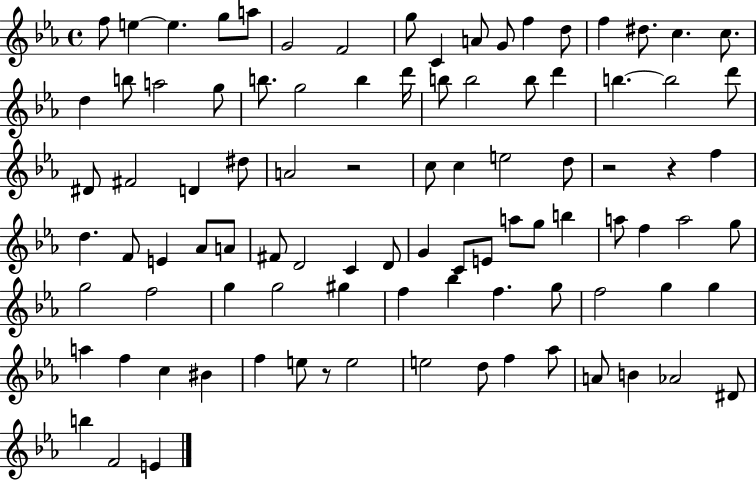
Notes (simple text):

F5/e E5/q E5/q. G5/e A5/e G4/h F4/h G5/e C4/q A4/e G4/e F5/q D5/e F5/q D#5/e. C5/q. C5/e. D5/q B5/e A5/h G5/e B5/e. G5/h B5/q D6/s B5/e B5/h B5/e D6/q B5/q. B5/h D6/e D#4/e F#4/h D4/q D#5/e A4/h R/h C5/e C5/q E5/h D5/e R/h R/q F5/q D5/q. F4/e E4/q Ab4/e A4/e F#4/e D4/h C4/q D4/e G4/q C4/e E4/e A5/e G5/e B5/q A5/e F5/q A5/h G5/e G5/h F5/h G5/q G5/h G#5/q F5/q Bb5/q F5/q. G5/e F5/h G5/q G5/q A5/q F5/q C5/q B#4/q F5/q E5/e R/e E5/h E5/h D5/e F5/q Ab5/e A4/e B4/q Ab4/h D#4/e B5/q F4/h E4/q